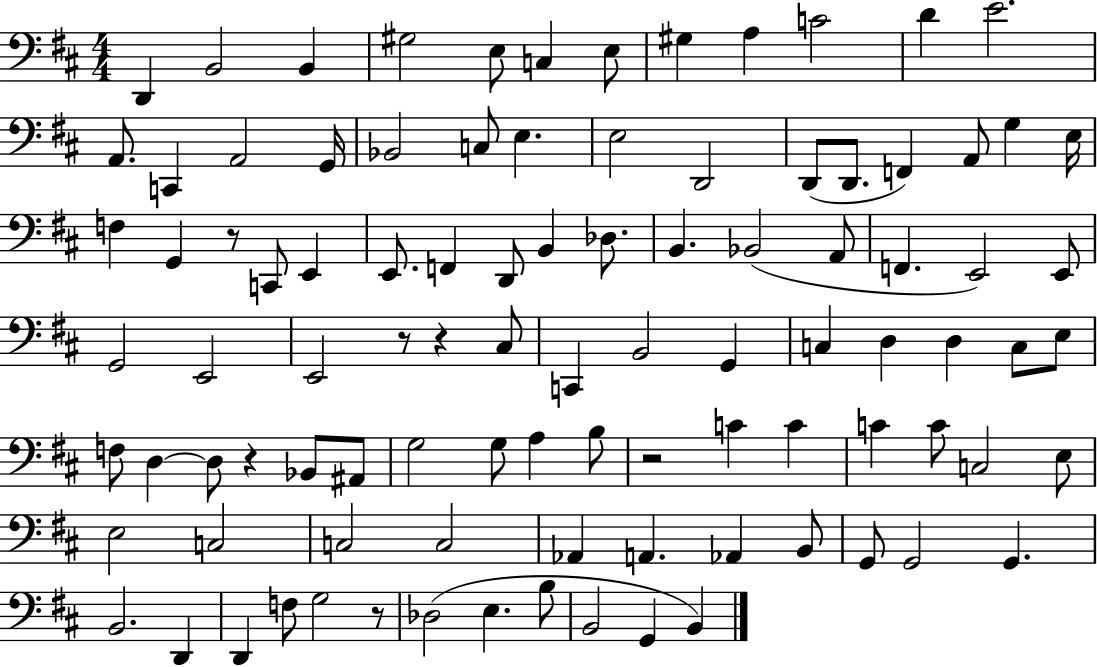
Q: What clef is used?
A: bass